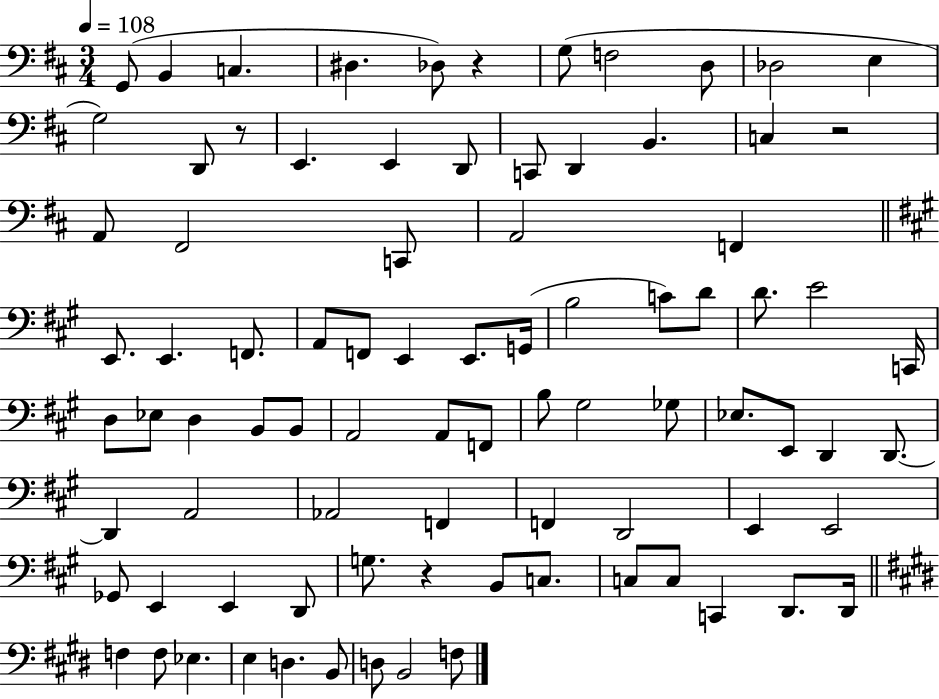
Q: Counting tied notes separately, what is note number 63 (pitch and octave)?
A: E2